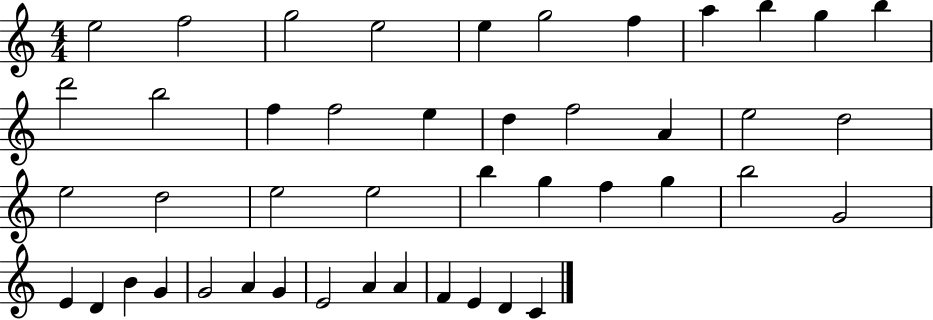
X:1
T:
M:4/4
L:1/8
K:C
e4 f4 | g4 e4 | e2 g4 f2 | a2 b2 g2 b2 |
d'4 b4 | f2 f4 e2 | d2 f4 A2 | e4 d4 |
e4 d4 | e4 e4 | b2 g2 f2 g2 | b4 G4 |
E2 D2 B2 G2 | G4 A2 G2 | E4 A2 A2 | F2 E2 D2 C2 |]